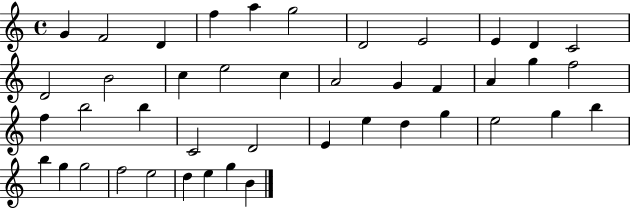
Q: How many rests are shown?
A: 0